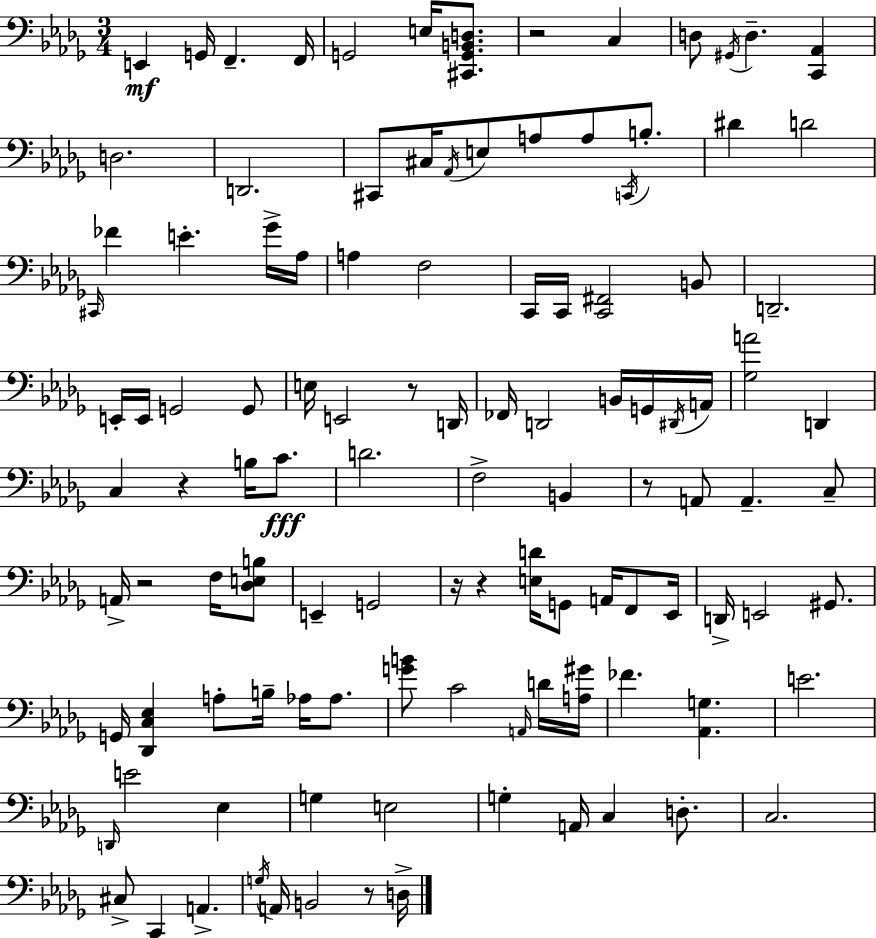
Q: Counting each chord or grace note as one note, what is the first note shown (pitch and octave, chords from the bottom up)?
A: E2